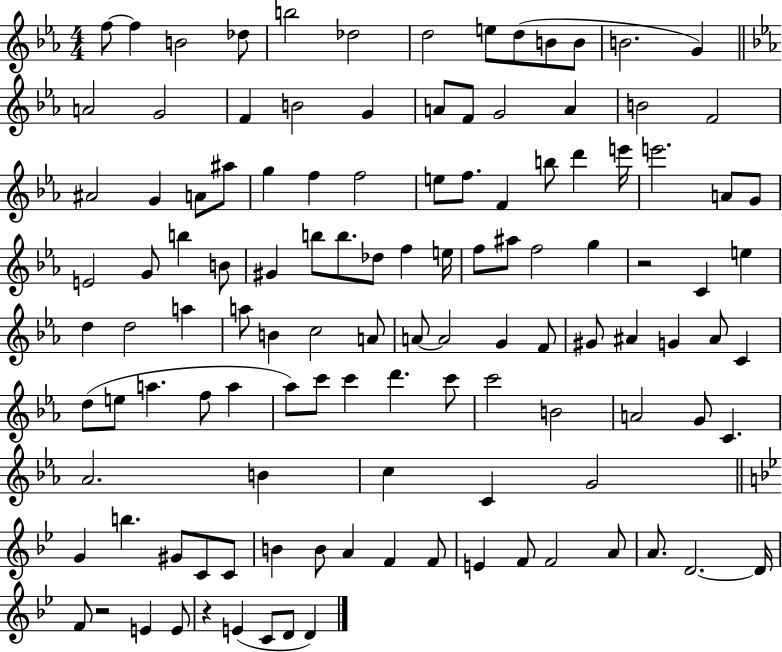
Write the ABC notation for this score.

X:1
T:
M:4/4
L:1/8
K:Eb
f- f2 =B4 _d | =b4 _d4 | d4 =e (d =B =B | =B6 G2) ||
K:Cm
=A4 G4 | F2 =B4 G2 | =A F G4 =A2 | =B4 F4 |
^A4 G2 =A ^a | g2 f2 f4 | =e f3/2 F2 =b d'2 =e'/2 | =e'6 =A G |
=E4 G =b2 =B | ^G2 =b =b3/2 _d f2 =e/2 | f ^a f4 g2 | z4 C2 =e2 |
d2 d4 =a2 | =a =B2 c4 =A | =A- =A4 G2 F | ^G ^A2 =G2 ^A C2 |
(d =e =a3 f =a2 | a) c' c'2 d'3 c' | c'4 =B4 | =A4 G C3 |
A6 =B2 | c2 C2 G4 ||
K:Bb
G2 =b3 ^G C C | =B2 =B A2 F2 F | =E2 F F4 A | A3/2 D6- D/2 |
F z4 =E2 =E | z2 (=E2 C D D2) |]